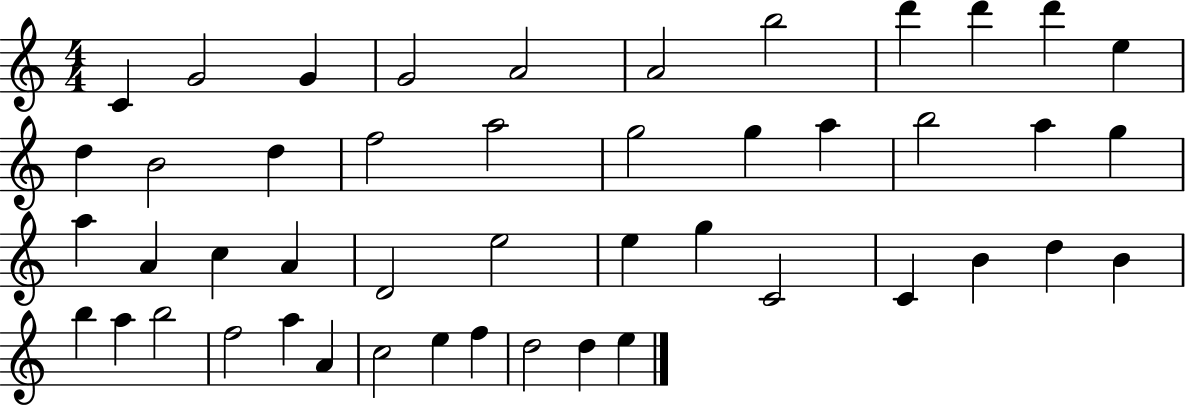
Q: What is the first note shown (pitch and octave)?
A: C4